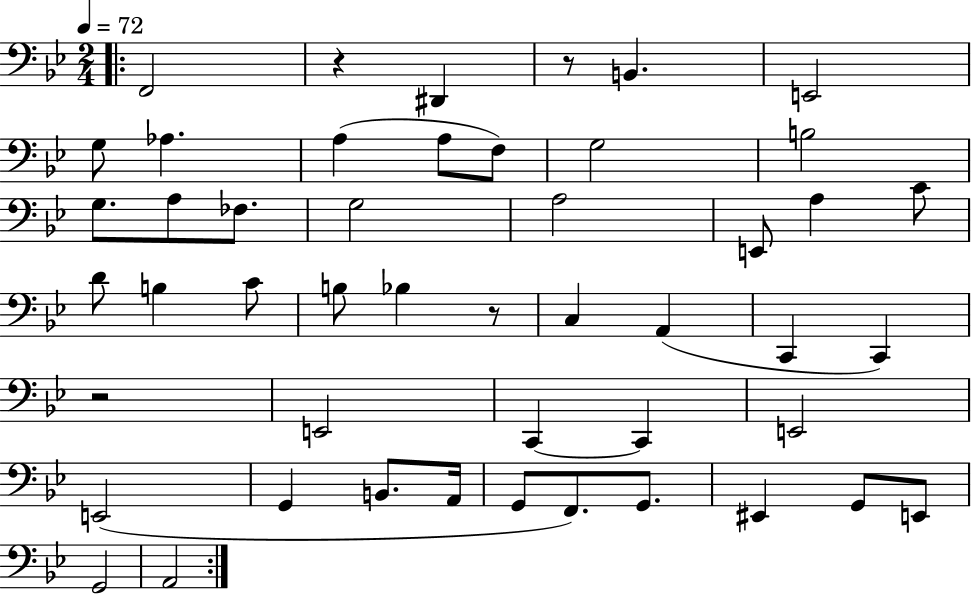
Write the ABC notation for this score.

X:1
T:
M:2/4
L:1/8
Q:1/4=72
K:Bb clef=bass
|: F,,4 | z2 ^D,,2 | z =B,,3 | =E,,4 |
G, _A,3 | (A,2 A, F,) | G,4 | =B,4 |
G,3/2 A, _F,3/2 | G,4 | A,4 | =E,, A,2 C |
D =B,2 C | =B, _B,2 z | C,2 (A,,2 | C,,2 C,,2) |
z4 | =E,,4 | C,,2- C,,2 | =E,,4 |
(=E,,4 | G,,2 =B,,3/2 A,,/2 | G,, F,,3/2) G,,3/2 | ^E,,2 G,, =E,, |
G,,4 | A,,4 :|